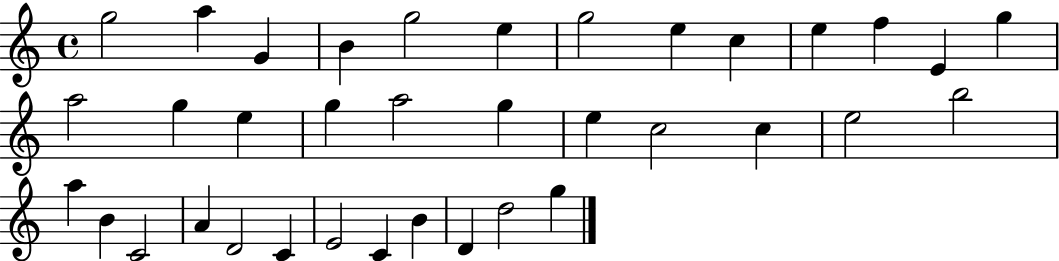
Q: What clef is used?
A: treble